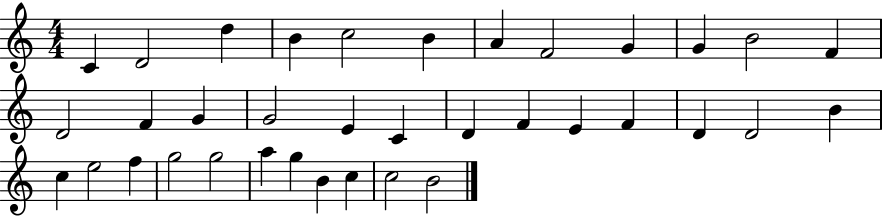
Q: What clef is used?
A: treble